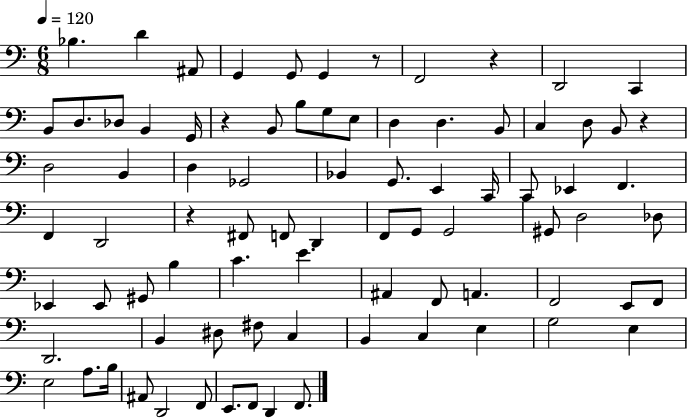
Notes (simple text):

Bb3/q. D4/q A#2/e G2/q G2/e G2/q R/e F2/h R/q D2/h C2/q B2/e D3/e. Db3/e B2/q G2/s R/q B2/e B3/e G3/e E3/e D3/q D3/q. B2/e C3/q D3/e B2/e R/q D3/h B2/q D3/q Gb2/h Bb2/q G2/e. E2/q C2/s C2/e Eb2/q F2/q. F2/q D2/h R/q F#2/e F2/e D2/q F2/e G2/e G2/h G#2/e D3/h Db3/e Eb2/q Eb2/e G#2/e B3/q C4/q. E4/q. A#2/q F2/e A2/q. F2/h E2/e F2/e D2/h. B2/q D#3/e F#3/e C3/q B2/q C3/q E3/q G3/h E3/q E3/h A3/e. B3/s A#2/e D2/h F2/e E2/e. F2/e D2/q F2/e.